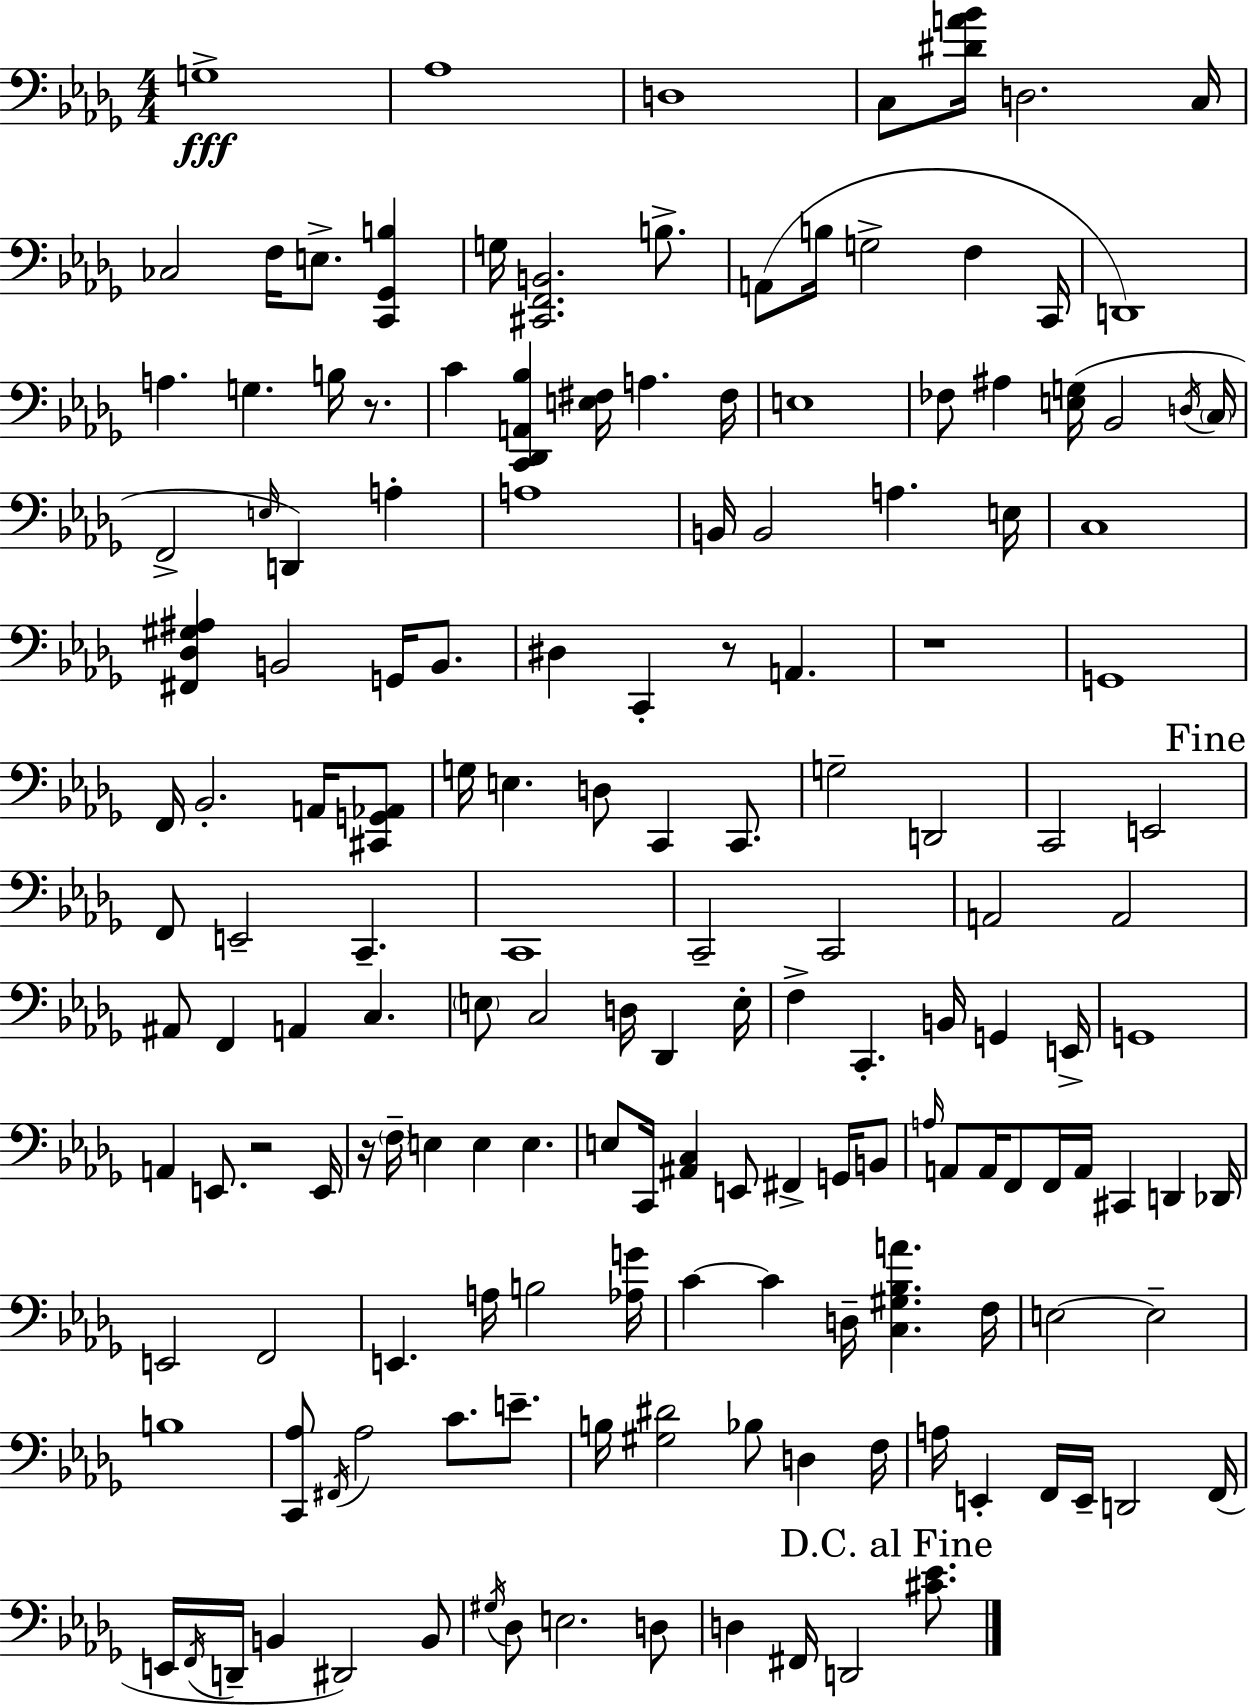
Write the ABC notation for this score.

X:1
T:
M:4/4
L:1/8
K:Bbm clef=bass
!fff!!accent!=G,8 | A,8 | =D,8 | C, [^D=AB]/2 =D,6 C,/2 |
_C,4 F,/2 !accent!=E,3/2 [=C,,G,,=B,]2 | =G,/2 [^C,,F,,=B,,]6 !accent!=B,3/2 | (=A,, =B,/2 !accent!=G,4 F,2 C,,/2 | =D,,8) |
=A,3 =G,3 =B,/2 z3/2 | C2 [C,,D,,=A,,B,]2 [=E,^F,]/2 =A,3 ^F,/2 | =E,8 | _F, ^A,2 ([=E,=G,]/2 B,,4 {/=D,/2} C,/2 |
!accent!F,,4 {=E,/2} =D,,2) .=A,2 | =A,8 | =B,,/2 =B,,4 =A,3 =E,/2 | C,8 |
[^F,,D,^G,^A,]2 =B,,4 =G,,/2 =B,,3/2 | ^D,2 .C,,2 z =A,,3 | z8 | =G,,8 |
F,,/2 .B,,6 =A,,/2 [^C,,=G,,_A,,] | =G,/2 =E,3 =D, C,,2 C,,3/2 | !tenuto!=G,4 =D,,4 | C,,4 =E,,4 "^Fine"|
F,, !tenuto!=E,,4 !tenuto!C,,3 | C,,8 | !tenuto!C,,4 C,,4 | =A,,4 =A,,4 |
^A,, F,,2 =A,,2 C,3 | =E, C,4 =D,/2 _D,,2 .=E,/2 | !accent!F,2 .C,,3 =B,,/2 =G,,2 !accent!=E,,/2 | =G,,8 |
=A,,2 =E,,3/2 z4 =E,,/2 | z/2 !tenuto!F,/2 =E,2 =E,2 =E,3 | =E, C,,/2 [^A,,C,]2 =E,, !accent!^F,,2 =G,,/2 =B,, | {=A,/2} =A,, =A,,/2 F,, F,,/2 =A,,/2 ^C,,2 =D,,2 _D,,/2 |
=E,,4 F,,4 | =E,,3 =A,/2 =B,4 [_A,=G]/2 | C2- C2 !tenuto!=D,/2 [C,^G,B,=A]3 F,/2 | =E,4- !tenuto!=E,4 |
=B,8 | [C,,A,] {/^F,,/2} A,4 C3/2 !tenuto!=E3/2 | =B,/2 [^G,^D]4 _B, =D,2 F,/2 | =A,/2 .=E,,2 F,,/2 !tenuto!=E,,/2 =D,,4 (F,,/2 |
=E,,/2 {/F,,/2} !tenuto!=D,,/2 =B,,2 ^D,,4) =B,, | {/^G,/2} D, =E,6 =D, | =D,2 ^F,,/2 =D,,4 [^CE]3/2 "^D.C. al Fine"|]